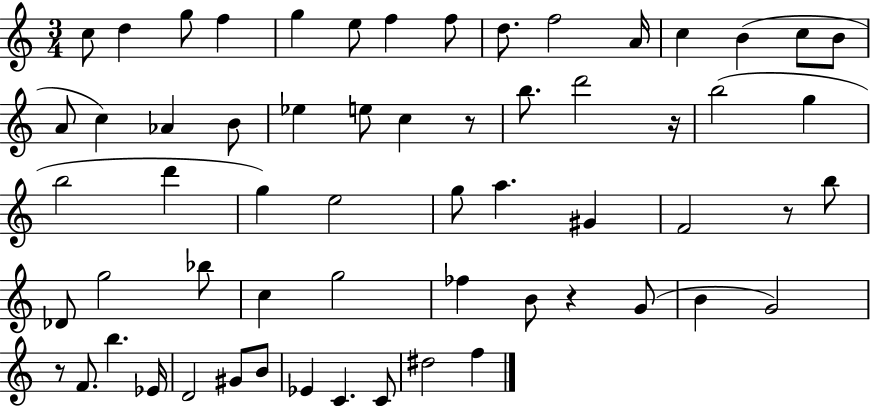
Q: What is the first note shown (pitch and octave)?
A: C5